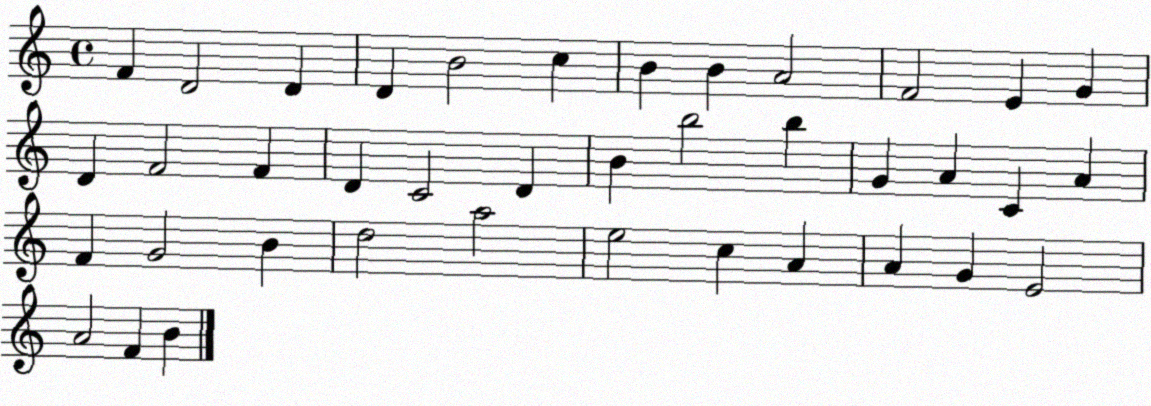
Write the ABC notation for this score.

X:1
T:
M:C
L:1/8
K:C
F2 D4 D2 | D2 B4 c2 | B2 B2 A4 | F4 E2 G2 |
D2 F4 F2 | D2 C4 D2 | B2 b4 b2 | G2 A2 C2 A2 |
F2 G4 B2 | d4 a4 | e4 c2 A2 | A2 G2 E4 |
A4 F2 B2 |]